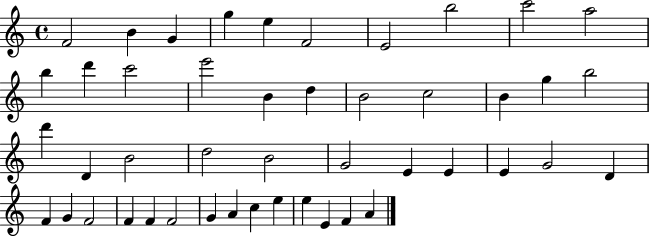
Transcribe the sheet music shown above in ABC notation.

X:1
T:
M:C
L:1/8
K:C
F4 B2 G2 | g2 e2 F4 | E4 b4 | c'4 a4 |
b2 d'2 c'4 | e'4 B2 d2 | B4 c4 | B2 g2 b4 |
d'2 D2 B4 | d4 B4 | G4 E2 E2 | E2 G4 D2 |
F2 G2 F4 | F2 F2 F4 | G2 A2 c2 e2 | e2 E2 F2 A2 |]